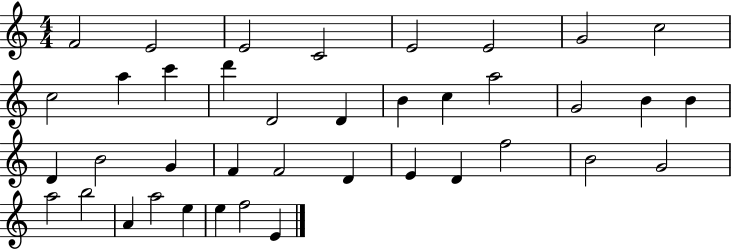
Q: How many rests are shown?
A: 0